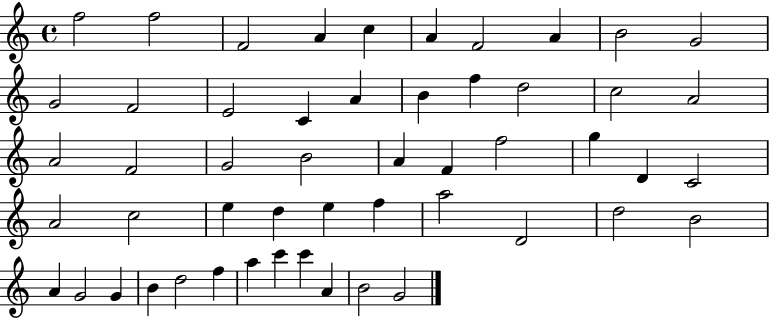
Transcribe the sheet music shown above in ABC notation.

X:1
T:
M:C
L:1/8
K:C
f4 f4 | F4 A2 c2 | A2 F4 A2 | B4 G4 |
G4 F4 | E4 C2 A2 | B2 f2 d4 | c4 A4 |
A4 F4 | G4 B4 | A2 F2 f4 | g2 D2 C4 |
A4 c4 | e2 d2 e2 f2 | a4 D4 | d4 B4 |
A2 G4 G2 | B2 d4 f2 | a2 c'2 c'2 A2 | B4 G4 |]